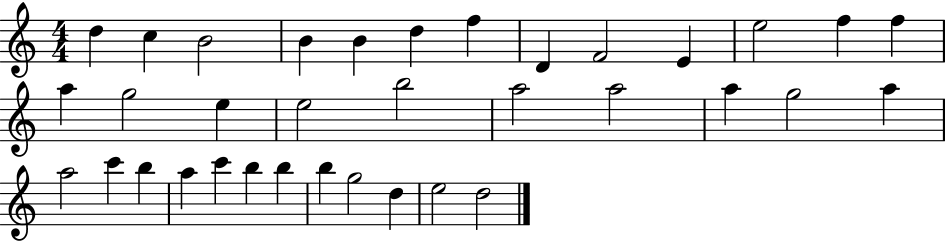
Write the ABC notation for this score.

X:1
T:
M:4/4
L:1/8
K:C
d2 c2 B4 | B2 B2 d2 f2 | D2 F4 E2 | e4 f2 f2 |
a2 g4 e2 | e4 b4 | a4 a4 | a2 g4 a2 |
a4 c'2 b2 | a2 c'2 b2 b2 | b2 g4 d2 | e4 d4 |]